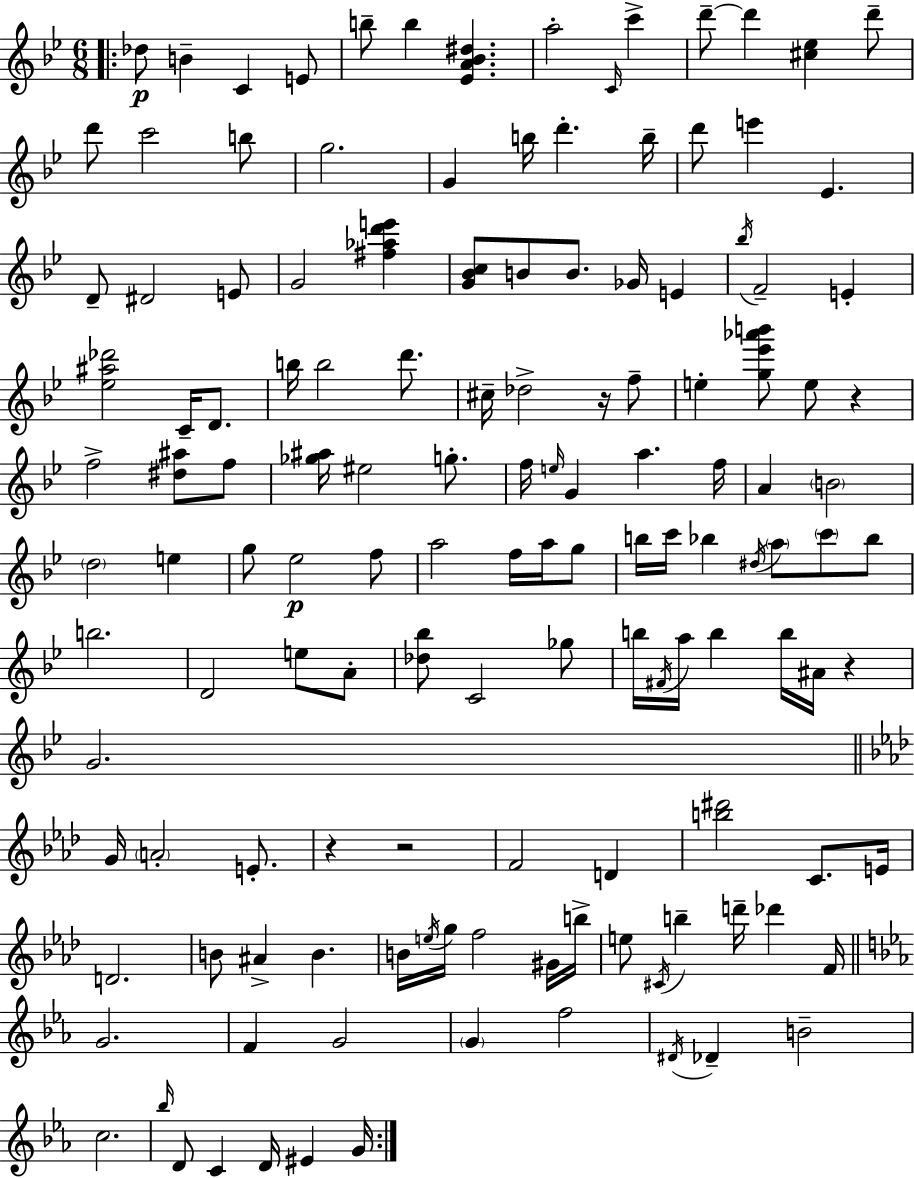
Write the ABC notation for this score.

X:1
T:
M:6/8
L:1/8
K:Bb
|: !p!_d !tenuto!=B2 C2 =E | !tenuto!=b =b2 [EA_B^d]3 | .a4 {C/2} !accent!c'2 | !tenuto!d'- d'2 [^ce]2 !tenuto!d' |
d' c'4 =b | g6 | G2 =b/2 .d'3 !tenuto!=b/2 | d' =e'2 _E3 |
!tenuto!D ^D4 =E | G4 [^f_ad'=e']2 | [GBc] =B =B3/2 _G/2 =E2 | {/b/2} !tenuto!F4 .=E2 |
[e^a_d']4 !tenuto!C/2 =D3/2 | =b/2 =b4 d'3/2 | !tenuto!^c/2 !accent!_d4 z/2 !tenuto!f | .=e2 [g_e'_a'=b'] =e z2 |
!accent!f4 [^d^a] f | [_g^a]/2 ^e4 .=g3/2 | f/2 {=e/2} G2 a3 f/2 | A2 =B4 |
d4 =e2 | g !p!e4 f | a4 f/2 a/2 g | =b/2 c'/2 _b2 {/^d/2} a c' _b |
=b6 | D4 =e .A | [_db] C4 _g | =b/2 {/^F/2} a/2 =b2 =b/2 ^A/2 z2 |
G6 ||
K:Ab
G/2 .=A4 .=E3/2 | z2 z4 | F4 =D2 | [=b^d']4 C3/2 =E/2 |
=D6 | =B !accent!^A2 =B3 | =B/2 {/=e/2} g/2 f4 ^G/2 !accent!=b/2 | =e {/^C/2} !tenuto!=b2 !tenuto!=d'/2 _d'2 F/2 ||
K:Eb
G6 | F2 G4 | G2 f4 | {/^D/2} !tenuto!_D2 !tenuto!=B4 |
c6 | {b/2} D C2 D/2 ^E2 G/2 :|